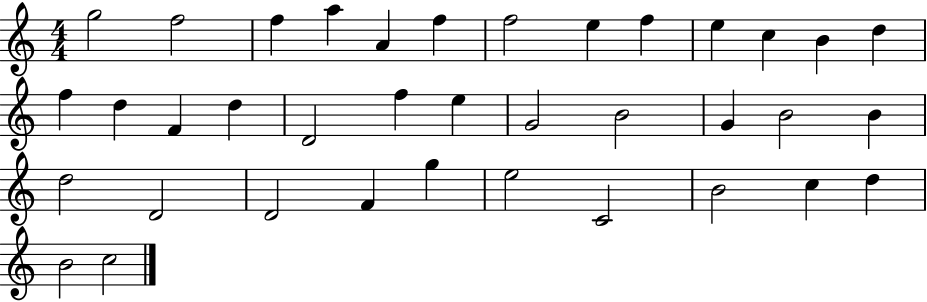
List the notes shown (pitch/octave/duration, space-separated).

G5/h F5/h F5/q A5/q A4/q F5/q F5/h E5/q F5/q E5/q C5/q B4/q D5/q F5/q D5/q F4/q D5/q D4/h F5/q E5/q G4/h B4/h G4/q B4/h B4/q D5/h D4/h D4/h F4/q G5/q E5/h C4/h B4/h C5/q D5/q B4/h C5/h